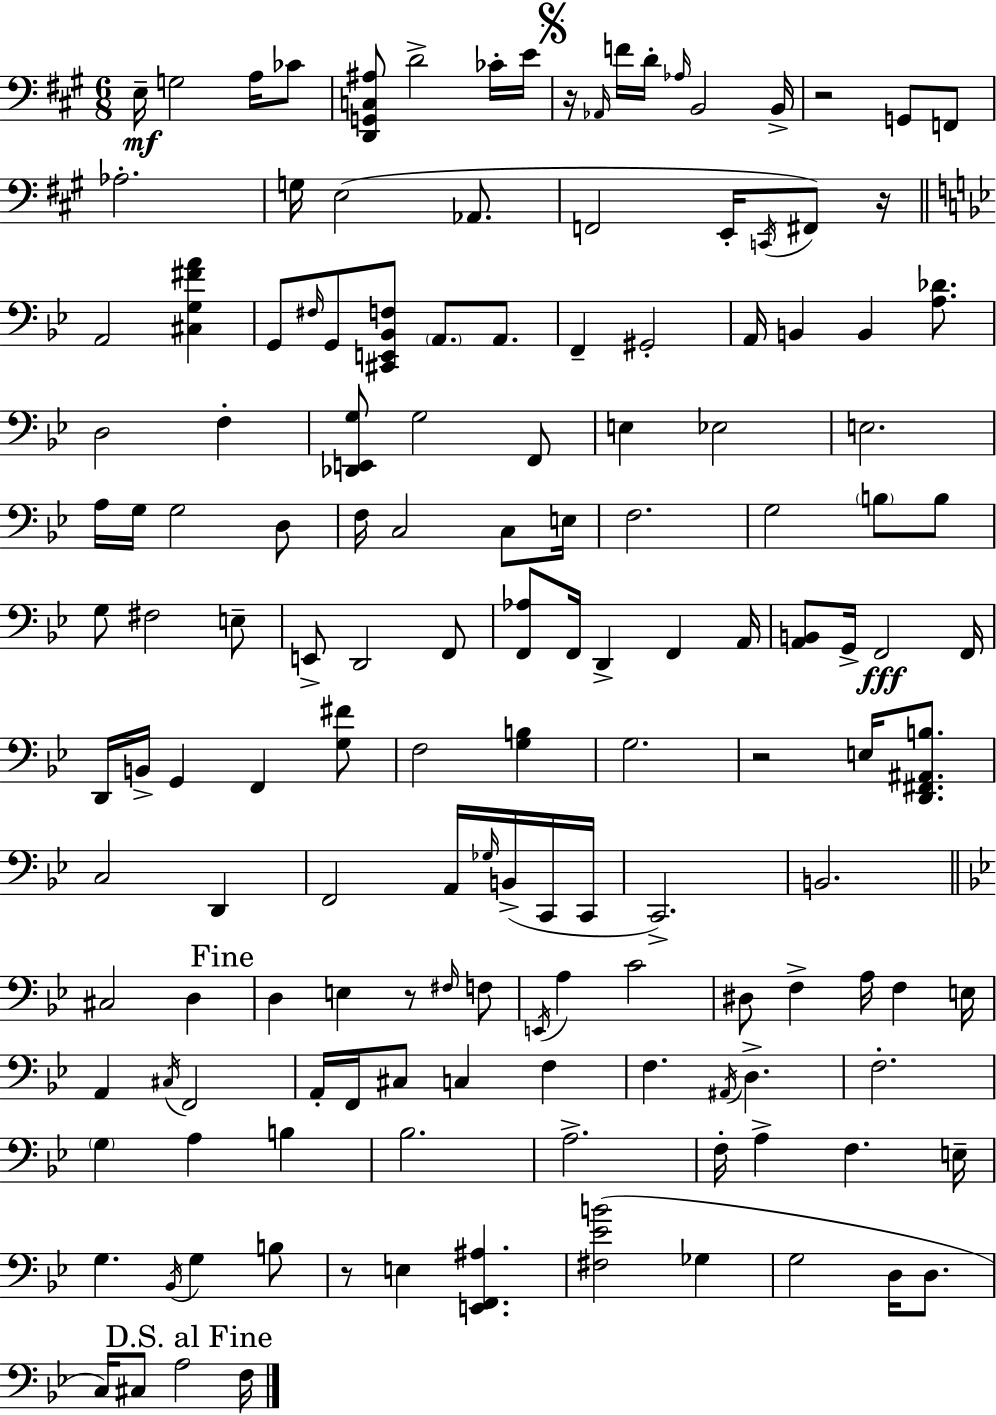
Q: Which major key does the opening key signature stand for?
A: A major